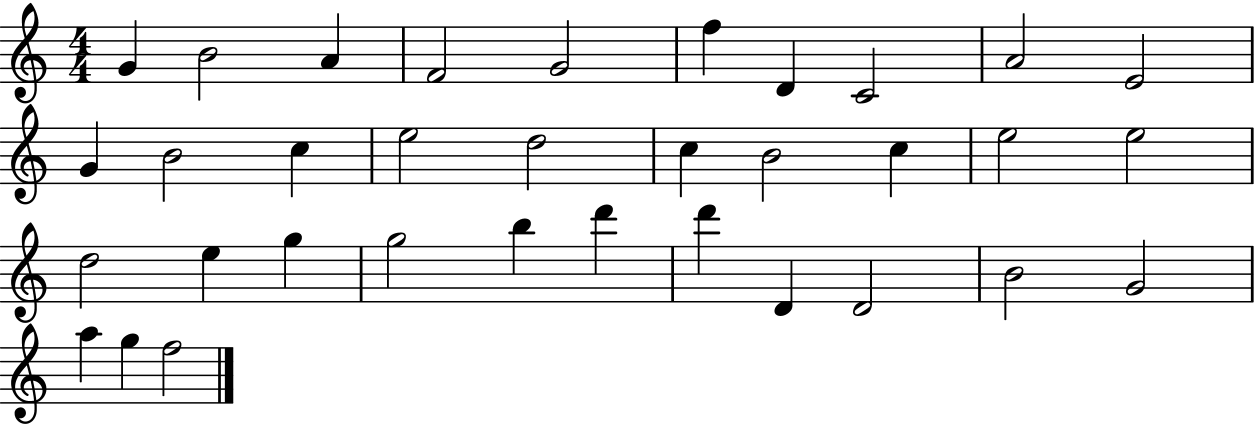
{
  \clef treble
  \numericTimeSignature
  \time 4/4
  \key c \major
  g'4 b'2 a'4 | f'2 g'2 | f''4 d'4 c'2 | a'2 e'2 | \break g'4 b'2 c''4 | e''2 d''2 | c''4 b'2 c''4 | e''2 e''2 | \break d''2 e''4 g''4 | g''2 b''4 d'''4 | d'''4 d'4 d'2 | b'2 g'2 | \break a''4 g''4 f''2 | \bar "|."
}